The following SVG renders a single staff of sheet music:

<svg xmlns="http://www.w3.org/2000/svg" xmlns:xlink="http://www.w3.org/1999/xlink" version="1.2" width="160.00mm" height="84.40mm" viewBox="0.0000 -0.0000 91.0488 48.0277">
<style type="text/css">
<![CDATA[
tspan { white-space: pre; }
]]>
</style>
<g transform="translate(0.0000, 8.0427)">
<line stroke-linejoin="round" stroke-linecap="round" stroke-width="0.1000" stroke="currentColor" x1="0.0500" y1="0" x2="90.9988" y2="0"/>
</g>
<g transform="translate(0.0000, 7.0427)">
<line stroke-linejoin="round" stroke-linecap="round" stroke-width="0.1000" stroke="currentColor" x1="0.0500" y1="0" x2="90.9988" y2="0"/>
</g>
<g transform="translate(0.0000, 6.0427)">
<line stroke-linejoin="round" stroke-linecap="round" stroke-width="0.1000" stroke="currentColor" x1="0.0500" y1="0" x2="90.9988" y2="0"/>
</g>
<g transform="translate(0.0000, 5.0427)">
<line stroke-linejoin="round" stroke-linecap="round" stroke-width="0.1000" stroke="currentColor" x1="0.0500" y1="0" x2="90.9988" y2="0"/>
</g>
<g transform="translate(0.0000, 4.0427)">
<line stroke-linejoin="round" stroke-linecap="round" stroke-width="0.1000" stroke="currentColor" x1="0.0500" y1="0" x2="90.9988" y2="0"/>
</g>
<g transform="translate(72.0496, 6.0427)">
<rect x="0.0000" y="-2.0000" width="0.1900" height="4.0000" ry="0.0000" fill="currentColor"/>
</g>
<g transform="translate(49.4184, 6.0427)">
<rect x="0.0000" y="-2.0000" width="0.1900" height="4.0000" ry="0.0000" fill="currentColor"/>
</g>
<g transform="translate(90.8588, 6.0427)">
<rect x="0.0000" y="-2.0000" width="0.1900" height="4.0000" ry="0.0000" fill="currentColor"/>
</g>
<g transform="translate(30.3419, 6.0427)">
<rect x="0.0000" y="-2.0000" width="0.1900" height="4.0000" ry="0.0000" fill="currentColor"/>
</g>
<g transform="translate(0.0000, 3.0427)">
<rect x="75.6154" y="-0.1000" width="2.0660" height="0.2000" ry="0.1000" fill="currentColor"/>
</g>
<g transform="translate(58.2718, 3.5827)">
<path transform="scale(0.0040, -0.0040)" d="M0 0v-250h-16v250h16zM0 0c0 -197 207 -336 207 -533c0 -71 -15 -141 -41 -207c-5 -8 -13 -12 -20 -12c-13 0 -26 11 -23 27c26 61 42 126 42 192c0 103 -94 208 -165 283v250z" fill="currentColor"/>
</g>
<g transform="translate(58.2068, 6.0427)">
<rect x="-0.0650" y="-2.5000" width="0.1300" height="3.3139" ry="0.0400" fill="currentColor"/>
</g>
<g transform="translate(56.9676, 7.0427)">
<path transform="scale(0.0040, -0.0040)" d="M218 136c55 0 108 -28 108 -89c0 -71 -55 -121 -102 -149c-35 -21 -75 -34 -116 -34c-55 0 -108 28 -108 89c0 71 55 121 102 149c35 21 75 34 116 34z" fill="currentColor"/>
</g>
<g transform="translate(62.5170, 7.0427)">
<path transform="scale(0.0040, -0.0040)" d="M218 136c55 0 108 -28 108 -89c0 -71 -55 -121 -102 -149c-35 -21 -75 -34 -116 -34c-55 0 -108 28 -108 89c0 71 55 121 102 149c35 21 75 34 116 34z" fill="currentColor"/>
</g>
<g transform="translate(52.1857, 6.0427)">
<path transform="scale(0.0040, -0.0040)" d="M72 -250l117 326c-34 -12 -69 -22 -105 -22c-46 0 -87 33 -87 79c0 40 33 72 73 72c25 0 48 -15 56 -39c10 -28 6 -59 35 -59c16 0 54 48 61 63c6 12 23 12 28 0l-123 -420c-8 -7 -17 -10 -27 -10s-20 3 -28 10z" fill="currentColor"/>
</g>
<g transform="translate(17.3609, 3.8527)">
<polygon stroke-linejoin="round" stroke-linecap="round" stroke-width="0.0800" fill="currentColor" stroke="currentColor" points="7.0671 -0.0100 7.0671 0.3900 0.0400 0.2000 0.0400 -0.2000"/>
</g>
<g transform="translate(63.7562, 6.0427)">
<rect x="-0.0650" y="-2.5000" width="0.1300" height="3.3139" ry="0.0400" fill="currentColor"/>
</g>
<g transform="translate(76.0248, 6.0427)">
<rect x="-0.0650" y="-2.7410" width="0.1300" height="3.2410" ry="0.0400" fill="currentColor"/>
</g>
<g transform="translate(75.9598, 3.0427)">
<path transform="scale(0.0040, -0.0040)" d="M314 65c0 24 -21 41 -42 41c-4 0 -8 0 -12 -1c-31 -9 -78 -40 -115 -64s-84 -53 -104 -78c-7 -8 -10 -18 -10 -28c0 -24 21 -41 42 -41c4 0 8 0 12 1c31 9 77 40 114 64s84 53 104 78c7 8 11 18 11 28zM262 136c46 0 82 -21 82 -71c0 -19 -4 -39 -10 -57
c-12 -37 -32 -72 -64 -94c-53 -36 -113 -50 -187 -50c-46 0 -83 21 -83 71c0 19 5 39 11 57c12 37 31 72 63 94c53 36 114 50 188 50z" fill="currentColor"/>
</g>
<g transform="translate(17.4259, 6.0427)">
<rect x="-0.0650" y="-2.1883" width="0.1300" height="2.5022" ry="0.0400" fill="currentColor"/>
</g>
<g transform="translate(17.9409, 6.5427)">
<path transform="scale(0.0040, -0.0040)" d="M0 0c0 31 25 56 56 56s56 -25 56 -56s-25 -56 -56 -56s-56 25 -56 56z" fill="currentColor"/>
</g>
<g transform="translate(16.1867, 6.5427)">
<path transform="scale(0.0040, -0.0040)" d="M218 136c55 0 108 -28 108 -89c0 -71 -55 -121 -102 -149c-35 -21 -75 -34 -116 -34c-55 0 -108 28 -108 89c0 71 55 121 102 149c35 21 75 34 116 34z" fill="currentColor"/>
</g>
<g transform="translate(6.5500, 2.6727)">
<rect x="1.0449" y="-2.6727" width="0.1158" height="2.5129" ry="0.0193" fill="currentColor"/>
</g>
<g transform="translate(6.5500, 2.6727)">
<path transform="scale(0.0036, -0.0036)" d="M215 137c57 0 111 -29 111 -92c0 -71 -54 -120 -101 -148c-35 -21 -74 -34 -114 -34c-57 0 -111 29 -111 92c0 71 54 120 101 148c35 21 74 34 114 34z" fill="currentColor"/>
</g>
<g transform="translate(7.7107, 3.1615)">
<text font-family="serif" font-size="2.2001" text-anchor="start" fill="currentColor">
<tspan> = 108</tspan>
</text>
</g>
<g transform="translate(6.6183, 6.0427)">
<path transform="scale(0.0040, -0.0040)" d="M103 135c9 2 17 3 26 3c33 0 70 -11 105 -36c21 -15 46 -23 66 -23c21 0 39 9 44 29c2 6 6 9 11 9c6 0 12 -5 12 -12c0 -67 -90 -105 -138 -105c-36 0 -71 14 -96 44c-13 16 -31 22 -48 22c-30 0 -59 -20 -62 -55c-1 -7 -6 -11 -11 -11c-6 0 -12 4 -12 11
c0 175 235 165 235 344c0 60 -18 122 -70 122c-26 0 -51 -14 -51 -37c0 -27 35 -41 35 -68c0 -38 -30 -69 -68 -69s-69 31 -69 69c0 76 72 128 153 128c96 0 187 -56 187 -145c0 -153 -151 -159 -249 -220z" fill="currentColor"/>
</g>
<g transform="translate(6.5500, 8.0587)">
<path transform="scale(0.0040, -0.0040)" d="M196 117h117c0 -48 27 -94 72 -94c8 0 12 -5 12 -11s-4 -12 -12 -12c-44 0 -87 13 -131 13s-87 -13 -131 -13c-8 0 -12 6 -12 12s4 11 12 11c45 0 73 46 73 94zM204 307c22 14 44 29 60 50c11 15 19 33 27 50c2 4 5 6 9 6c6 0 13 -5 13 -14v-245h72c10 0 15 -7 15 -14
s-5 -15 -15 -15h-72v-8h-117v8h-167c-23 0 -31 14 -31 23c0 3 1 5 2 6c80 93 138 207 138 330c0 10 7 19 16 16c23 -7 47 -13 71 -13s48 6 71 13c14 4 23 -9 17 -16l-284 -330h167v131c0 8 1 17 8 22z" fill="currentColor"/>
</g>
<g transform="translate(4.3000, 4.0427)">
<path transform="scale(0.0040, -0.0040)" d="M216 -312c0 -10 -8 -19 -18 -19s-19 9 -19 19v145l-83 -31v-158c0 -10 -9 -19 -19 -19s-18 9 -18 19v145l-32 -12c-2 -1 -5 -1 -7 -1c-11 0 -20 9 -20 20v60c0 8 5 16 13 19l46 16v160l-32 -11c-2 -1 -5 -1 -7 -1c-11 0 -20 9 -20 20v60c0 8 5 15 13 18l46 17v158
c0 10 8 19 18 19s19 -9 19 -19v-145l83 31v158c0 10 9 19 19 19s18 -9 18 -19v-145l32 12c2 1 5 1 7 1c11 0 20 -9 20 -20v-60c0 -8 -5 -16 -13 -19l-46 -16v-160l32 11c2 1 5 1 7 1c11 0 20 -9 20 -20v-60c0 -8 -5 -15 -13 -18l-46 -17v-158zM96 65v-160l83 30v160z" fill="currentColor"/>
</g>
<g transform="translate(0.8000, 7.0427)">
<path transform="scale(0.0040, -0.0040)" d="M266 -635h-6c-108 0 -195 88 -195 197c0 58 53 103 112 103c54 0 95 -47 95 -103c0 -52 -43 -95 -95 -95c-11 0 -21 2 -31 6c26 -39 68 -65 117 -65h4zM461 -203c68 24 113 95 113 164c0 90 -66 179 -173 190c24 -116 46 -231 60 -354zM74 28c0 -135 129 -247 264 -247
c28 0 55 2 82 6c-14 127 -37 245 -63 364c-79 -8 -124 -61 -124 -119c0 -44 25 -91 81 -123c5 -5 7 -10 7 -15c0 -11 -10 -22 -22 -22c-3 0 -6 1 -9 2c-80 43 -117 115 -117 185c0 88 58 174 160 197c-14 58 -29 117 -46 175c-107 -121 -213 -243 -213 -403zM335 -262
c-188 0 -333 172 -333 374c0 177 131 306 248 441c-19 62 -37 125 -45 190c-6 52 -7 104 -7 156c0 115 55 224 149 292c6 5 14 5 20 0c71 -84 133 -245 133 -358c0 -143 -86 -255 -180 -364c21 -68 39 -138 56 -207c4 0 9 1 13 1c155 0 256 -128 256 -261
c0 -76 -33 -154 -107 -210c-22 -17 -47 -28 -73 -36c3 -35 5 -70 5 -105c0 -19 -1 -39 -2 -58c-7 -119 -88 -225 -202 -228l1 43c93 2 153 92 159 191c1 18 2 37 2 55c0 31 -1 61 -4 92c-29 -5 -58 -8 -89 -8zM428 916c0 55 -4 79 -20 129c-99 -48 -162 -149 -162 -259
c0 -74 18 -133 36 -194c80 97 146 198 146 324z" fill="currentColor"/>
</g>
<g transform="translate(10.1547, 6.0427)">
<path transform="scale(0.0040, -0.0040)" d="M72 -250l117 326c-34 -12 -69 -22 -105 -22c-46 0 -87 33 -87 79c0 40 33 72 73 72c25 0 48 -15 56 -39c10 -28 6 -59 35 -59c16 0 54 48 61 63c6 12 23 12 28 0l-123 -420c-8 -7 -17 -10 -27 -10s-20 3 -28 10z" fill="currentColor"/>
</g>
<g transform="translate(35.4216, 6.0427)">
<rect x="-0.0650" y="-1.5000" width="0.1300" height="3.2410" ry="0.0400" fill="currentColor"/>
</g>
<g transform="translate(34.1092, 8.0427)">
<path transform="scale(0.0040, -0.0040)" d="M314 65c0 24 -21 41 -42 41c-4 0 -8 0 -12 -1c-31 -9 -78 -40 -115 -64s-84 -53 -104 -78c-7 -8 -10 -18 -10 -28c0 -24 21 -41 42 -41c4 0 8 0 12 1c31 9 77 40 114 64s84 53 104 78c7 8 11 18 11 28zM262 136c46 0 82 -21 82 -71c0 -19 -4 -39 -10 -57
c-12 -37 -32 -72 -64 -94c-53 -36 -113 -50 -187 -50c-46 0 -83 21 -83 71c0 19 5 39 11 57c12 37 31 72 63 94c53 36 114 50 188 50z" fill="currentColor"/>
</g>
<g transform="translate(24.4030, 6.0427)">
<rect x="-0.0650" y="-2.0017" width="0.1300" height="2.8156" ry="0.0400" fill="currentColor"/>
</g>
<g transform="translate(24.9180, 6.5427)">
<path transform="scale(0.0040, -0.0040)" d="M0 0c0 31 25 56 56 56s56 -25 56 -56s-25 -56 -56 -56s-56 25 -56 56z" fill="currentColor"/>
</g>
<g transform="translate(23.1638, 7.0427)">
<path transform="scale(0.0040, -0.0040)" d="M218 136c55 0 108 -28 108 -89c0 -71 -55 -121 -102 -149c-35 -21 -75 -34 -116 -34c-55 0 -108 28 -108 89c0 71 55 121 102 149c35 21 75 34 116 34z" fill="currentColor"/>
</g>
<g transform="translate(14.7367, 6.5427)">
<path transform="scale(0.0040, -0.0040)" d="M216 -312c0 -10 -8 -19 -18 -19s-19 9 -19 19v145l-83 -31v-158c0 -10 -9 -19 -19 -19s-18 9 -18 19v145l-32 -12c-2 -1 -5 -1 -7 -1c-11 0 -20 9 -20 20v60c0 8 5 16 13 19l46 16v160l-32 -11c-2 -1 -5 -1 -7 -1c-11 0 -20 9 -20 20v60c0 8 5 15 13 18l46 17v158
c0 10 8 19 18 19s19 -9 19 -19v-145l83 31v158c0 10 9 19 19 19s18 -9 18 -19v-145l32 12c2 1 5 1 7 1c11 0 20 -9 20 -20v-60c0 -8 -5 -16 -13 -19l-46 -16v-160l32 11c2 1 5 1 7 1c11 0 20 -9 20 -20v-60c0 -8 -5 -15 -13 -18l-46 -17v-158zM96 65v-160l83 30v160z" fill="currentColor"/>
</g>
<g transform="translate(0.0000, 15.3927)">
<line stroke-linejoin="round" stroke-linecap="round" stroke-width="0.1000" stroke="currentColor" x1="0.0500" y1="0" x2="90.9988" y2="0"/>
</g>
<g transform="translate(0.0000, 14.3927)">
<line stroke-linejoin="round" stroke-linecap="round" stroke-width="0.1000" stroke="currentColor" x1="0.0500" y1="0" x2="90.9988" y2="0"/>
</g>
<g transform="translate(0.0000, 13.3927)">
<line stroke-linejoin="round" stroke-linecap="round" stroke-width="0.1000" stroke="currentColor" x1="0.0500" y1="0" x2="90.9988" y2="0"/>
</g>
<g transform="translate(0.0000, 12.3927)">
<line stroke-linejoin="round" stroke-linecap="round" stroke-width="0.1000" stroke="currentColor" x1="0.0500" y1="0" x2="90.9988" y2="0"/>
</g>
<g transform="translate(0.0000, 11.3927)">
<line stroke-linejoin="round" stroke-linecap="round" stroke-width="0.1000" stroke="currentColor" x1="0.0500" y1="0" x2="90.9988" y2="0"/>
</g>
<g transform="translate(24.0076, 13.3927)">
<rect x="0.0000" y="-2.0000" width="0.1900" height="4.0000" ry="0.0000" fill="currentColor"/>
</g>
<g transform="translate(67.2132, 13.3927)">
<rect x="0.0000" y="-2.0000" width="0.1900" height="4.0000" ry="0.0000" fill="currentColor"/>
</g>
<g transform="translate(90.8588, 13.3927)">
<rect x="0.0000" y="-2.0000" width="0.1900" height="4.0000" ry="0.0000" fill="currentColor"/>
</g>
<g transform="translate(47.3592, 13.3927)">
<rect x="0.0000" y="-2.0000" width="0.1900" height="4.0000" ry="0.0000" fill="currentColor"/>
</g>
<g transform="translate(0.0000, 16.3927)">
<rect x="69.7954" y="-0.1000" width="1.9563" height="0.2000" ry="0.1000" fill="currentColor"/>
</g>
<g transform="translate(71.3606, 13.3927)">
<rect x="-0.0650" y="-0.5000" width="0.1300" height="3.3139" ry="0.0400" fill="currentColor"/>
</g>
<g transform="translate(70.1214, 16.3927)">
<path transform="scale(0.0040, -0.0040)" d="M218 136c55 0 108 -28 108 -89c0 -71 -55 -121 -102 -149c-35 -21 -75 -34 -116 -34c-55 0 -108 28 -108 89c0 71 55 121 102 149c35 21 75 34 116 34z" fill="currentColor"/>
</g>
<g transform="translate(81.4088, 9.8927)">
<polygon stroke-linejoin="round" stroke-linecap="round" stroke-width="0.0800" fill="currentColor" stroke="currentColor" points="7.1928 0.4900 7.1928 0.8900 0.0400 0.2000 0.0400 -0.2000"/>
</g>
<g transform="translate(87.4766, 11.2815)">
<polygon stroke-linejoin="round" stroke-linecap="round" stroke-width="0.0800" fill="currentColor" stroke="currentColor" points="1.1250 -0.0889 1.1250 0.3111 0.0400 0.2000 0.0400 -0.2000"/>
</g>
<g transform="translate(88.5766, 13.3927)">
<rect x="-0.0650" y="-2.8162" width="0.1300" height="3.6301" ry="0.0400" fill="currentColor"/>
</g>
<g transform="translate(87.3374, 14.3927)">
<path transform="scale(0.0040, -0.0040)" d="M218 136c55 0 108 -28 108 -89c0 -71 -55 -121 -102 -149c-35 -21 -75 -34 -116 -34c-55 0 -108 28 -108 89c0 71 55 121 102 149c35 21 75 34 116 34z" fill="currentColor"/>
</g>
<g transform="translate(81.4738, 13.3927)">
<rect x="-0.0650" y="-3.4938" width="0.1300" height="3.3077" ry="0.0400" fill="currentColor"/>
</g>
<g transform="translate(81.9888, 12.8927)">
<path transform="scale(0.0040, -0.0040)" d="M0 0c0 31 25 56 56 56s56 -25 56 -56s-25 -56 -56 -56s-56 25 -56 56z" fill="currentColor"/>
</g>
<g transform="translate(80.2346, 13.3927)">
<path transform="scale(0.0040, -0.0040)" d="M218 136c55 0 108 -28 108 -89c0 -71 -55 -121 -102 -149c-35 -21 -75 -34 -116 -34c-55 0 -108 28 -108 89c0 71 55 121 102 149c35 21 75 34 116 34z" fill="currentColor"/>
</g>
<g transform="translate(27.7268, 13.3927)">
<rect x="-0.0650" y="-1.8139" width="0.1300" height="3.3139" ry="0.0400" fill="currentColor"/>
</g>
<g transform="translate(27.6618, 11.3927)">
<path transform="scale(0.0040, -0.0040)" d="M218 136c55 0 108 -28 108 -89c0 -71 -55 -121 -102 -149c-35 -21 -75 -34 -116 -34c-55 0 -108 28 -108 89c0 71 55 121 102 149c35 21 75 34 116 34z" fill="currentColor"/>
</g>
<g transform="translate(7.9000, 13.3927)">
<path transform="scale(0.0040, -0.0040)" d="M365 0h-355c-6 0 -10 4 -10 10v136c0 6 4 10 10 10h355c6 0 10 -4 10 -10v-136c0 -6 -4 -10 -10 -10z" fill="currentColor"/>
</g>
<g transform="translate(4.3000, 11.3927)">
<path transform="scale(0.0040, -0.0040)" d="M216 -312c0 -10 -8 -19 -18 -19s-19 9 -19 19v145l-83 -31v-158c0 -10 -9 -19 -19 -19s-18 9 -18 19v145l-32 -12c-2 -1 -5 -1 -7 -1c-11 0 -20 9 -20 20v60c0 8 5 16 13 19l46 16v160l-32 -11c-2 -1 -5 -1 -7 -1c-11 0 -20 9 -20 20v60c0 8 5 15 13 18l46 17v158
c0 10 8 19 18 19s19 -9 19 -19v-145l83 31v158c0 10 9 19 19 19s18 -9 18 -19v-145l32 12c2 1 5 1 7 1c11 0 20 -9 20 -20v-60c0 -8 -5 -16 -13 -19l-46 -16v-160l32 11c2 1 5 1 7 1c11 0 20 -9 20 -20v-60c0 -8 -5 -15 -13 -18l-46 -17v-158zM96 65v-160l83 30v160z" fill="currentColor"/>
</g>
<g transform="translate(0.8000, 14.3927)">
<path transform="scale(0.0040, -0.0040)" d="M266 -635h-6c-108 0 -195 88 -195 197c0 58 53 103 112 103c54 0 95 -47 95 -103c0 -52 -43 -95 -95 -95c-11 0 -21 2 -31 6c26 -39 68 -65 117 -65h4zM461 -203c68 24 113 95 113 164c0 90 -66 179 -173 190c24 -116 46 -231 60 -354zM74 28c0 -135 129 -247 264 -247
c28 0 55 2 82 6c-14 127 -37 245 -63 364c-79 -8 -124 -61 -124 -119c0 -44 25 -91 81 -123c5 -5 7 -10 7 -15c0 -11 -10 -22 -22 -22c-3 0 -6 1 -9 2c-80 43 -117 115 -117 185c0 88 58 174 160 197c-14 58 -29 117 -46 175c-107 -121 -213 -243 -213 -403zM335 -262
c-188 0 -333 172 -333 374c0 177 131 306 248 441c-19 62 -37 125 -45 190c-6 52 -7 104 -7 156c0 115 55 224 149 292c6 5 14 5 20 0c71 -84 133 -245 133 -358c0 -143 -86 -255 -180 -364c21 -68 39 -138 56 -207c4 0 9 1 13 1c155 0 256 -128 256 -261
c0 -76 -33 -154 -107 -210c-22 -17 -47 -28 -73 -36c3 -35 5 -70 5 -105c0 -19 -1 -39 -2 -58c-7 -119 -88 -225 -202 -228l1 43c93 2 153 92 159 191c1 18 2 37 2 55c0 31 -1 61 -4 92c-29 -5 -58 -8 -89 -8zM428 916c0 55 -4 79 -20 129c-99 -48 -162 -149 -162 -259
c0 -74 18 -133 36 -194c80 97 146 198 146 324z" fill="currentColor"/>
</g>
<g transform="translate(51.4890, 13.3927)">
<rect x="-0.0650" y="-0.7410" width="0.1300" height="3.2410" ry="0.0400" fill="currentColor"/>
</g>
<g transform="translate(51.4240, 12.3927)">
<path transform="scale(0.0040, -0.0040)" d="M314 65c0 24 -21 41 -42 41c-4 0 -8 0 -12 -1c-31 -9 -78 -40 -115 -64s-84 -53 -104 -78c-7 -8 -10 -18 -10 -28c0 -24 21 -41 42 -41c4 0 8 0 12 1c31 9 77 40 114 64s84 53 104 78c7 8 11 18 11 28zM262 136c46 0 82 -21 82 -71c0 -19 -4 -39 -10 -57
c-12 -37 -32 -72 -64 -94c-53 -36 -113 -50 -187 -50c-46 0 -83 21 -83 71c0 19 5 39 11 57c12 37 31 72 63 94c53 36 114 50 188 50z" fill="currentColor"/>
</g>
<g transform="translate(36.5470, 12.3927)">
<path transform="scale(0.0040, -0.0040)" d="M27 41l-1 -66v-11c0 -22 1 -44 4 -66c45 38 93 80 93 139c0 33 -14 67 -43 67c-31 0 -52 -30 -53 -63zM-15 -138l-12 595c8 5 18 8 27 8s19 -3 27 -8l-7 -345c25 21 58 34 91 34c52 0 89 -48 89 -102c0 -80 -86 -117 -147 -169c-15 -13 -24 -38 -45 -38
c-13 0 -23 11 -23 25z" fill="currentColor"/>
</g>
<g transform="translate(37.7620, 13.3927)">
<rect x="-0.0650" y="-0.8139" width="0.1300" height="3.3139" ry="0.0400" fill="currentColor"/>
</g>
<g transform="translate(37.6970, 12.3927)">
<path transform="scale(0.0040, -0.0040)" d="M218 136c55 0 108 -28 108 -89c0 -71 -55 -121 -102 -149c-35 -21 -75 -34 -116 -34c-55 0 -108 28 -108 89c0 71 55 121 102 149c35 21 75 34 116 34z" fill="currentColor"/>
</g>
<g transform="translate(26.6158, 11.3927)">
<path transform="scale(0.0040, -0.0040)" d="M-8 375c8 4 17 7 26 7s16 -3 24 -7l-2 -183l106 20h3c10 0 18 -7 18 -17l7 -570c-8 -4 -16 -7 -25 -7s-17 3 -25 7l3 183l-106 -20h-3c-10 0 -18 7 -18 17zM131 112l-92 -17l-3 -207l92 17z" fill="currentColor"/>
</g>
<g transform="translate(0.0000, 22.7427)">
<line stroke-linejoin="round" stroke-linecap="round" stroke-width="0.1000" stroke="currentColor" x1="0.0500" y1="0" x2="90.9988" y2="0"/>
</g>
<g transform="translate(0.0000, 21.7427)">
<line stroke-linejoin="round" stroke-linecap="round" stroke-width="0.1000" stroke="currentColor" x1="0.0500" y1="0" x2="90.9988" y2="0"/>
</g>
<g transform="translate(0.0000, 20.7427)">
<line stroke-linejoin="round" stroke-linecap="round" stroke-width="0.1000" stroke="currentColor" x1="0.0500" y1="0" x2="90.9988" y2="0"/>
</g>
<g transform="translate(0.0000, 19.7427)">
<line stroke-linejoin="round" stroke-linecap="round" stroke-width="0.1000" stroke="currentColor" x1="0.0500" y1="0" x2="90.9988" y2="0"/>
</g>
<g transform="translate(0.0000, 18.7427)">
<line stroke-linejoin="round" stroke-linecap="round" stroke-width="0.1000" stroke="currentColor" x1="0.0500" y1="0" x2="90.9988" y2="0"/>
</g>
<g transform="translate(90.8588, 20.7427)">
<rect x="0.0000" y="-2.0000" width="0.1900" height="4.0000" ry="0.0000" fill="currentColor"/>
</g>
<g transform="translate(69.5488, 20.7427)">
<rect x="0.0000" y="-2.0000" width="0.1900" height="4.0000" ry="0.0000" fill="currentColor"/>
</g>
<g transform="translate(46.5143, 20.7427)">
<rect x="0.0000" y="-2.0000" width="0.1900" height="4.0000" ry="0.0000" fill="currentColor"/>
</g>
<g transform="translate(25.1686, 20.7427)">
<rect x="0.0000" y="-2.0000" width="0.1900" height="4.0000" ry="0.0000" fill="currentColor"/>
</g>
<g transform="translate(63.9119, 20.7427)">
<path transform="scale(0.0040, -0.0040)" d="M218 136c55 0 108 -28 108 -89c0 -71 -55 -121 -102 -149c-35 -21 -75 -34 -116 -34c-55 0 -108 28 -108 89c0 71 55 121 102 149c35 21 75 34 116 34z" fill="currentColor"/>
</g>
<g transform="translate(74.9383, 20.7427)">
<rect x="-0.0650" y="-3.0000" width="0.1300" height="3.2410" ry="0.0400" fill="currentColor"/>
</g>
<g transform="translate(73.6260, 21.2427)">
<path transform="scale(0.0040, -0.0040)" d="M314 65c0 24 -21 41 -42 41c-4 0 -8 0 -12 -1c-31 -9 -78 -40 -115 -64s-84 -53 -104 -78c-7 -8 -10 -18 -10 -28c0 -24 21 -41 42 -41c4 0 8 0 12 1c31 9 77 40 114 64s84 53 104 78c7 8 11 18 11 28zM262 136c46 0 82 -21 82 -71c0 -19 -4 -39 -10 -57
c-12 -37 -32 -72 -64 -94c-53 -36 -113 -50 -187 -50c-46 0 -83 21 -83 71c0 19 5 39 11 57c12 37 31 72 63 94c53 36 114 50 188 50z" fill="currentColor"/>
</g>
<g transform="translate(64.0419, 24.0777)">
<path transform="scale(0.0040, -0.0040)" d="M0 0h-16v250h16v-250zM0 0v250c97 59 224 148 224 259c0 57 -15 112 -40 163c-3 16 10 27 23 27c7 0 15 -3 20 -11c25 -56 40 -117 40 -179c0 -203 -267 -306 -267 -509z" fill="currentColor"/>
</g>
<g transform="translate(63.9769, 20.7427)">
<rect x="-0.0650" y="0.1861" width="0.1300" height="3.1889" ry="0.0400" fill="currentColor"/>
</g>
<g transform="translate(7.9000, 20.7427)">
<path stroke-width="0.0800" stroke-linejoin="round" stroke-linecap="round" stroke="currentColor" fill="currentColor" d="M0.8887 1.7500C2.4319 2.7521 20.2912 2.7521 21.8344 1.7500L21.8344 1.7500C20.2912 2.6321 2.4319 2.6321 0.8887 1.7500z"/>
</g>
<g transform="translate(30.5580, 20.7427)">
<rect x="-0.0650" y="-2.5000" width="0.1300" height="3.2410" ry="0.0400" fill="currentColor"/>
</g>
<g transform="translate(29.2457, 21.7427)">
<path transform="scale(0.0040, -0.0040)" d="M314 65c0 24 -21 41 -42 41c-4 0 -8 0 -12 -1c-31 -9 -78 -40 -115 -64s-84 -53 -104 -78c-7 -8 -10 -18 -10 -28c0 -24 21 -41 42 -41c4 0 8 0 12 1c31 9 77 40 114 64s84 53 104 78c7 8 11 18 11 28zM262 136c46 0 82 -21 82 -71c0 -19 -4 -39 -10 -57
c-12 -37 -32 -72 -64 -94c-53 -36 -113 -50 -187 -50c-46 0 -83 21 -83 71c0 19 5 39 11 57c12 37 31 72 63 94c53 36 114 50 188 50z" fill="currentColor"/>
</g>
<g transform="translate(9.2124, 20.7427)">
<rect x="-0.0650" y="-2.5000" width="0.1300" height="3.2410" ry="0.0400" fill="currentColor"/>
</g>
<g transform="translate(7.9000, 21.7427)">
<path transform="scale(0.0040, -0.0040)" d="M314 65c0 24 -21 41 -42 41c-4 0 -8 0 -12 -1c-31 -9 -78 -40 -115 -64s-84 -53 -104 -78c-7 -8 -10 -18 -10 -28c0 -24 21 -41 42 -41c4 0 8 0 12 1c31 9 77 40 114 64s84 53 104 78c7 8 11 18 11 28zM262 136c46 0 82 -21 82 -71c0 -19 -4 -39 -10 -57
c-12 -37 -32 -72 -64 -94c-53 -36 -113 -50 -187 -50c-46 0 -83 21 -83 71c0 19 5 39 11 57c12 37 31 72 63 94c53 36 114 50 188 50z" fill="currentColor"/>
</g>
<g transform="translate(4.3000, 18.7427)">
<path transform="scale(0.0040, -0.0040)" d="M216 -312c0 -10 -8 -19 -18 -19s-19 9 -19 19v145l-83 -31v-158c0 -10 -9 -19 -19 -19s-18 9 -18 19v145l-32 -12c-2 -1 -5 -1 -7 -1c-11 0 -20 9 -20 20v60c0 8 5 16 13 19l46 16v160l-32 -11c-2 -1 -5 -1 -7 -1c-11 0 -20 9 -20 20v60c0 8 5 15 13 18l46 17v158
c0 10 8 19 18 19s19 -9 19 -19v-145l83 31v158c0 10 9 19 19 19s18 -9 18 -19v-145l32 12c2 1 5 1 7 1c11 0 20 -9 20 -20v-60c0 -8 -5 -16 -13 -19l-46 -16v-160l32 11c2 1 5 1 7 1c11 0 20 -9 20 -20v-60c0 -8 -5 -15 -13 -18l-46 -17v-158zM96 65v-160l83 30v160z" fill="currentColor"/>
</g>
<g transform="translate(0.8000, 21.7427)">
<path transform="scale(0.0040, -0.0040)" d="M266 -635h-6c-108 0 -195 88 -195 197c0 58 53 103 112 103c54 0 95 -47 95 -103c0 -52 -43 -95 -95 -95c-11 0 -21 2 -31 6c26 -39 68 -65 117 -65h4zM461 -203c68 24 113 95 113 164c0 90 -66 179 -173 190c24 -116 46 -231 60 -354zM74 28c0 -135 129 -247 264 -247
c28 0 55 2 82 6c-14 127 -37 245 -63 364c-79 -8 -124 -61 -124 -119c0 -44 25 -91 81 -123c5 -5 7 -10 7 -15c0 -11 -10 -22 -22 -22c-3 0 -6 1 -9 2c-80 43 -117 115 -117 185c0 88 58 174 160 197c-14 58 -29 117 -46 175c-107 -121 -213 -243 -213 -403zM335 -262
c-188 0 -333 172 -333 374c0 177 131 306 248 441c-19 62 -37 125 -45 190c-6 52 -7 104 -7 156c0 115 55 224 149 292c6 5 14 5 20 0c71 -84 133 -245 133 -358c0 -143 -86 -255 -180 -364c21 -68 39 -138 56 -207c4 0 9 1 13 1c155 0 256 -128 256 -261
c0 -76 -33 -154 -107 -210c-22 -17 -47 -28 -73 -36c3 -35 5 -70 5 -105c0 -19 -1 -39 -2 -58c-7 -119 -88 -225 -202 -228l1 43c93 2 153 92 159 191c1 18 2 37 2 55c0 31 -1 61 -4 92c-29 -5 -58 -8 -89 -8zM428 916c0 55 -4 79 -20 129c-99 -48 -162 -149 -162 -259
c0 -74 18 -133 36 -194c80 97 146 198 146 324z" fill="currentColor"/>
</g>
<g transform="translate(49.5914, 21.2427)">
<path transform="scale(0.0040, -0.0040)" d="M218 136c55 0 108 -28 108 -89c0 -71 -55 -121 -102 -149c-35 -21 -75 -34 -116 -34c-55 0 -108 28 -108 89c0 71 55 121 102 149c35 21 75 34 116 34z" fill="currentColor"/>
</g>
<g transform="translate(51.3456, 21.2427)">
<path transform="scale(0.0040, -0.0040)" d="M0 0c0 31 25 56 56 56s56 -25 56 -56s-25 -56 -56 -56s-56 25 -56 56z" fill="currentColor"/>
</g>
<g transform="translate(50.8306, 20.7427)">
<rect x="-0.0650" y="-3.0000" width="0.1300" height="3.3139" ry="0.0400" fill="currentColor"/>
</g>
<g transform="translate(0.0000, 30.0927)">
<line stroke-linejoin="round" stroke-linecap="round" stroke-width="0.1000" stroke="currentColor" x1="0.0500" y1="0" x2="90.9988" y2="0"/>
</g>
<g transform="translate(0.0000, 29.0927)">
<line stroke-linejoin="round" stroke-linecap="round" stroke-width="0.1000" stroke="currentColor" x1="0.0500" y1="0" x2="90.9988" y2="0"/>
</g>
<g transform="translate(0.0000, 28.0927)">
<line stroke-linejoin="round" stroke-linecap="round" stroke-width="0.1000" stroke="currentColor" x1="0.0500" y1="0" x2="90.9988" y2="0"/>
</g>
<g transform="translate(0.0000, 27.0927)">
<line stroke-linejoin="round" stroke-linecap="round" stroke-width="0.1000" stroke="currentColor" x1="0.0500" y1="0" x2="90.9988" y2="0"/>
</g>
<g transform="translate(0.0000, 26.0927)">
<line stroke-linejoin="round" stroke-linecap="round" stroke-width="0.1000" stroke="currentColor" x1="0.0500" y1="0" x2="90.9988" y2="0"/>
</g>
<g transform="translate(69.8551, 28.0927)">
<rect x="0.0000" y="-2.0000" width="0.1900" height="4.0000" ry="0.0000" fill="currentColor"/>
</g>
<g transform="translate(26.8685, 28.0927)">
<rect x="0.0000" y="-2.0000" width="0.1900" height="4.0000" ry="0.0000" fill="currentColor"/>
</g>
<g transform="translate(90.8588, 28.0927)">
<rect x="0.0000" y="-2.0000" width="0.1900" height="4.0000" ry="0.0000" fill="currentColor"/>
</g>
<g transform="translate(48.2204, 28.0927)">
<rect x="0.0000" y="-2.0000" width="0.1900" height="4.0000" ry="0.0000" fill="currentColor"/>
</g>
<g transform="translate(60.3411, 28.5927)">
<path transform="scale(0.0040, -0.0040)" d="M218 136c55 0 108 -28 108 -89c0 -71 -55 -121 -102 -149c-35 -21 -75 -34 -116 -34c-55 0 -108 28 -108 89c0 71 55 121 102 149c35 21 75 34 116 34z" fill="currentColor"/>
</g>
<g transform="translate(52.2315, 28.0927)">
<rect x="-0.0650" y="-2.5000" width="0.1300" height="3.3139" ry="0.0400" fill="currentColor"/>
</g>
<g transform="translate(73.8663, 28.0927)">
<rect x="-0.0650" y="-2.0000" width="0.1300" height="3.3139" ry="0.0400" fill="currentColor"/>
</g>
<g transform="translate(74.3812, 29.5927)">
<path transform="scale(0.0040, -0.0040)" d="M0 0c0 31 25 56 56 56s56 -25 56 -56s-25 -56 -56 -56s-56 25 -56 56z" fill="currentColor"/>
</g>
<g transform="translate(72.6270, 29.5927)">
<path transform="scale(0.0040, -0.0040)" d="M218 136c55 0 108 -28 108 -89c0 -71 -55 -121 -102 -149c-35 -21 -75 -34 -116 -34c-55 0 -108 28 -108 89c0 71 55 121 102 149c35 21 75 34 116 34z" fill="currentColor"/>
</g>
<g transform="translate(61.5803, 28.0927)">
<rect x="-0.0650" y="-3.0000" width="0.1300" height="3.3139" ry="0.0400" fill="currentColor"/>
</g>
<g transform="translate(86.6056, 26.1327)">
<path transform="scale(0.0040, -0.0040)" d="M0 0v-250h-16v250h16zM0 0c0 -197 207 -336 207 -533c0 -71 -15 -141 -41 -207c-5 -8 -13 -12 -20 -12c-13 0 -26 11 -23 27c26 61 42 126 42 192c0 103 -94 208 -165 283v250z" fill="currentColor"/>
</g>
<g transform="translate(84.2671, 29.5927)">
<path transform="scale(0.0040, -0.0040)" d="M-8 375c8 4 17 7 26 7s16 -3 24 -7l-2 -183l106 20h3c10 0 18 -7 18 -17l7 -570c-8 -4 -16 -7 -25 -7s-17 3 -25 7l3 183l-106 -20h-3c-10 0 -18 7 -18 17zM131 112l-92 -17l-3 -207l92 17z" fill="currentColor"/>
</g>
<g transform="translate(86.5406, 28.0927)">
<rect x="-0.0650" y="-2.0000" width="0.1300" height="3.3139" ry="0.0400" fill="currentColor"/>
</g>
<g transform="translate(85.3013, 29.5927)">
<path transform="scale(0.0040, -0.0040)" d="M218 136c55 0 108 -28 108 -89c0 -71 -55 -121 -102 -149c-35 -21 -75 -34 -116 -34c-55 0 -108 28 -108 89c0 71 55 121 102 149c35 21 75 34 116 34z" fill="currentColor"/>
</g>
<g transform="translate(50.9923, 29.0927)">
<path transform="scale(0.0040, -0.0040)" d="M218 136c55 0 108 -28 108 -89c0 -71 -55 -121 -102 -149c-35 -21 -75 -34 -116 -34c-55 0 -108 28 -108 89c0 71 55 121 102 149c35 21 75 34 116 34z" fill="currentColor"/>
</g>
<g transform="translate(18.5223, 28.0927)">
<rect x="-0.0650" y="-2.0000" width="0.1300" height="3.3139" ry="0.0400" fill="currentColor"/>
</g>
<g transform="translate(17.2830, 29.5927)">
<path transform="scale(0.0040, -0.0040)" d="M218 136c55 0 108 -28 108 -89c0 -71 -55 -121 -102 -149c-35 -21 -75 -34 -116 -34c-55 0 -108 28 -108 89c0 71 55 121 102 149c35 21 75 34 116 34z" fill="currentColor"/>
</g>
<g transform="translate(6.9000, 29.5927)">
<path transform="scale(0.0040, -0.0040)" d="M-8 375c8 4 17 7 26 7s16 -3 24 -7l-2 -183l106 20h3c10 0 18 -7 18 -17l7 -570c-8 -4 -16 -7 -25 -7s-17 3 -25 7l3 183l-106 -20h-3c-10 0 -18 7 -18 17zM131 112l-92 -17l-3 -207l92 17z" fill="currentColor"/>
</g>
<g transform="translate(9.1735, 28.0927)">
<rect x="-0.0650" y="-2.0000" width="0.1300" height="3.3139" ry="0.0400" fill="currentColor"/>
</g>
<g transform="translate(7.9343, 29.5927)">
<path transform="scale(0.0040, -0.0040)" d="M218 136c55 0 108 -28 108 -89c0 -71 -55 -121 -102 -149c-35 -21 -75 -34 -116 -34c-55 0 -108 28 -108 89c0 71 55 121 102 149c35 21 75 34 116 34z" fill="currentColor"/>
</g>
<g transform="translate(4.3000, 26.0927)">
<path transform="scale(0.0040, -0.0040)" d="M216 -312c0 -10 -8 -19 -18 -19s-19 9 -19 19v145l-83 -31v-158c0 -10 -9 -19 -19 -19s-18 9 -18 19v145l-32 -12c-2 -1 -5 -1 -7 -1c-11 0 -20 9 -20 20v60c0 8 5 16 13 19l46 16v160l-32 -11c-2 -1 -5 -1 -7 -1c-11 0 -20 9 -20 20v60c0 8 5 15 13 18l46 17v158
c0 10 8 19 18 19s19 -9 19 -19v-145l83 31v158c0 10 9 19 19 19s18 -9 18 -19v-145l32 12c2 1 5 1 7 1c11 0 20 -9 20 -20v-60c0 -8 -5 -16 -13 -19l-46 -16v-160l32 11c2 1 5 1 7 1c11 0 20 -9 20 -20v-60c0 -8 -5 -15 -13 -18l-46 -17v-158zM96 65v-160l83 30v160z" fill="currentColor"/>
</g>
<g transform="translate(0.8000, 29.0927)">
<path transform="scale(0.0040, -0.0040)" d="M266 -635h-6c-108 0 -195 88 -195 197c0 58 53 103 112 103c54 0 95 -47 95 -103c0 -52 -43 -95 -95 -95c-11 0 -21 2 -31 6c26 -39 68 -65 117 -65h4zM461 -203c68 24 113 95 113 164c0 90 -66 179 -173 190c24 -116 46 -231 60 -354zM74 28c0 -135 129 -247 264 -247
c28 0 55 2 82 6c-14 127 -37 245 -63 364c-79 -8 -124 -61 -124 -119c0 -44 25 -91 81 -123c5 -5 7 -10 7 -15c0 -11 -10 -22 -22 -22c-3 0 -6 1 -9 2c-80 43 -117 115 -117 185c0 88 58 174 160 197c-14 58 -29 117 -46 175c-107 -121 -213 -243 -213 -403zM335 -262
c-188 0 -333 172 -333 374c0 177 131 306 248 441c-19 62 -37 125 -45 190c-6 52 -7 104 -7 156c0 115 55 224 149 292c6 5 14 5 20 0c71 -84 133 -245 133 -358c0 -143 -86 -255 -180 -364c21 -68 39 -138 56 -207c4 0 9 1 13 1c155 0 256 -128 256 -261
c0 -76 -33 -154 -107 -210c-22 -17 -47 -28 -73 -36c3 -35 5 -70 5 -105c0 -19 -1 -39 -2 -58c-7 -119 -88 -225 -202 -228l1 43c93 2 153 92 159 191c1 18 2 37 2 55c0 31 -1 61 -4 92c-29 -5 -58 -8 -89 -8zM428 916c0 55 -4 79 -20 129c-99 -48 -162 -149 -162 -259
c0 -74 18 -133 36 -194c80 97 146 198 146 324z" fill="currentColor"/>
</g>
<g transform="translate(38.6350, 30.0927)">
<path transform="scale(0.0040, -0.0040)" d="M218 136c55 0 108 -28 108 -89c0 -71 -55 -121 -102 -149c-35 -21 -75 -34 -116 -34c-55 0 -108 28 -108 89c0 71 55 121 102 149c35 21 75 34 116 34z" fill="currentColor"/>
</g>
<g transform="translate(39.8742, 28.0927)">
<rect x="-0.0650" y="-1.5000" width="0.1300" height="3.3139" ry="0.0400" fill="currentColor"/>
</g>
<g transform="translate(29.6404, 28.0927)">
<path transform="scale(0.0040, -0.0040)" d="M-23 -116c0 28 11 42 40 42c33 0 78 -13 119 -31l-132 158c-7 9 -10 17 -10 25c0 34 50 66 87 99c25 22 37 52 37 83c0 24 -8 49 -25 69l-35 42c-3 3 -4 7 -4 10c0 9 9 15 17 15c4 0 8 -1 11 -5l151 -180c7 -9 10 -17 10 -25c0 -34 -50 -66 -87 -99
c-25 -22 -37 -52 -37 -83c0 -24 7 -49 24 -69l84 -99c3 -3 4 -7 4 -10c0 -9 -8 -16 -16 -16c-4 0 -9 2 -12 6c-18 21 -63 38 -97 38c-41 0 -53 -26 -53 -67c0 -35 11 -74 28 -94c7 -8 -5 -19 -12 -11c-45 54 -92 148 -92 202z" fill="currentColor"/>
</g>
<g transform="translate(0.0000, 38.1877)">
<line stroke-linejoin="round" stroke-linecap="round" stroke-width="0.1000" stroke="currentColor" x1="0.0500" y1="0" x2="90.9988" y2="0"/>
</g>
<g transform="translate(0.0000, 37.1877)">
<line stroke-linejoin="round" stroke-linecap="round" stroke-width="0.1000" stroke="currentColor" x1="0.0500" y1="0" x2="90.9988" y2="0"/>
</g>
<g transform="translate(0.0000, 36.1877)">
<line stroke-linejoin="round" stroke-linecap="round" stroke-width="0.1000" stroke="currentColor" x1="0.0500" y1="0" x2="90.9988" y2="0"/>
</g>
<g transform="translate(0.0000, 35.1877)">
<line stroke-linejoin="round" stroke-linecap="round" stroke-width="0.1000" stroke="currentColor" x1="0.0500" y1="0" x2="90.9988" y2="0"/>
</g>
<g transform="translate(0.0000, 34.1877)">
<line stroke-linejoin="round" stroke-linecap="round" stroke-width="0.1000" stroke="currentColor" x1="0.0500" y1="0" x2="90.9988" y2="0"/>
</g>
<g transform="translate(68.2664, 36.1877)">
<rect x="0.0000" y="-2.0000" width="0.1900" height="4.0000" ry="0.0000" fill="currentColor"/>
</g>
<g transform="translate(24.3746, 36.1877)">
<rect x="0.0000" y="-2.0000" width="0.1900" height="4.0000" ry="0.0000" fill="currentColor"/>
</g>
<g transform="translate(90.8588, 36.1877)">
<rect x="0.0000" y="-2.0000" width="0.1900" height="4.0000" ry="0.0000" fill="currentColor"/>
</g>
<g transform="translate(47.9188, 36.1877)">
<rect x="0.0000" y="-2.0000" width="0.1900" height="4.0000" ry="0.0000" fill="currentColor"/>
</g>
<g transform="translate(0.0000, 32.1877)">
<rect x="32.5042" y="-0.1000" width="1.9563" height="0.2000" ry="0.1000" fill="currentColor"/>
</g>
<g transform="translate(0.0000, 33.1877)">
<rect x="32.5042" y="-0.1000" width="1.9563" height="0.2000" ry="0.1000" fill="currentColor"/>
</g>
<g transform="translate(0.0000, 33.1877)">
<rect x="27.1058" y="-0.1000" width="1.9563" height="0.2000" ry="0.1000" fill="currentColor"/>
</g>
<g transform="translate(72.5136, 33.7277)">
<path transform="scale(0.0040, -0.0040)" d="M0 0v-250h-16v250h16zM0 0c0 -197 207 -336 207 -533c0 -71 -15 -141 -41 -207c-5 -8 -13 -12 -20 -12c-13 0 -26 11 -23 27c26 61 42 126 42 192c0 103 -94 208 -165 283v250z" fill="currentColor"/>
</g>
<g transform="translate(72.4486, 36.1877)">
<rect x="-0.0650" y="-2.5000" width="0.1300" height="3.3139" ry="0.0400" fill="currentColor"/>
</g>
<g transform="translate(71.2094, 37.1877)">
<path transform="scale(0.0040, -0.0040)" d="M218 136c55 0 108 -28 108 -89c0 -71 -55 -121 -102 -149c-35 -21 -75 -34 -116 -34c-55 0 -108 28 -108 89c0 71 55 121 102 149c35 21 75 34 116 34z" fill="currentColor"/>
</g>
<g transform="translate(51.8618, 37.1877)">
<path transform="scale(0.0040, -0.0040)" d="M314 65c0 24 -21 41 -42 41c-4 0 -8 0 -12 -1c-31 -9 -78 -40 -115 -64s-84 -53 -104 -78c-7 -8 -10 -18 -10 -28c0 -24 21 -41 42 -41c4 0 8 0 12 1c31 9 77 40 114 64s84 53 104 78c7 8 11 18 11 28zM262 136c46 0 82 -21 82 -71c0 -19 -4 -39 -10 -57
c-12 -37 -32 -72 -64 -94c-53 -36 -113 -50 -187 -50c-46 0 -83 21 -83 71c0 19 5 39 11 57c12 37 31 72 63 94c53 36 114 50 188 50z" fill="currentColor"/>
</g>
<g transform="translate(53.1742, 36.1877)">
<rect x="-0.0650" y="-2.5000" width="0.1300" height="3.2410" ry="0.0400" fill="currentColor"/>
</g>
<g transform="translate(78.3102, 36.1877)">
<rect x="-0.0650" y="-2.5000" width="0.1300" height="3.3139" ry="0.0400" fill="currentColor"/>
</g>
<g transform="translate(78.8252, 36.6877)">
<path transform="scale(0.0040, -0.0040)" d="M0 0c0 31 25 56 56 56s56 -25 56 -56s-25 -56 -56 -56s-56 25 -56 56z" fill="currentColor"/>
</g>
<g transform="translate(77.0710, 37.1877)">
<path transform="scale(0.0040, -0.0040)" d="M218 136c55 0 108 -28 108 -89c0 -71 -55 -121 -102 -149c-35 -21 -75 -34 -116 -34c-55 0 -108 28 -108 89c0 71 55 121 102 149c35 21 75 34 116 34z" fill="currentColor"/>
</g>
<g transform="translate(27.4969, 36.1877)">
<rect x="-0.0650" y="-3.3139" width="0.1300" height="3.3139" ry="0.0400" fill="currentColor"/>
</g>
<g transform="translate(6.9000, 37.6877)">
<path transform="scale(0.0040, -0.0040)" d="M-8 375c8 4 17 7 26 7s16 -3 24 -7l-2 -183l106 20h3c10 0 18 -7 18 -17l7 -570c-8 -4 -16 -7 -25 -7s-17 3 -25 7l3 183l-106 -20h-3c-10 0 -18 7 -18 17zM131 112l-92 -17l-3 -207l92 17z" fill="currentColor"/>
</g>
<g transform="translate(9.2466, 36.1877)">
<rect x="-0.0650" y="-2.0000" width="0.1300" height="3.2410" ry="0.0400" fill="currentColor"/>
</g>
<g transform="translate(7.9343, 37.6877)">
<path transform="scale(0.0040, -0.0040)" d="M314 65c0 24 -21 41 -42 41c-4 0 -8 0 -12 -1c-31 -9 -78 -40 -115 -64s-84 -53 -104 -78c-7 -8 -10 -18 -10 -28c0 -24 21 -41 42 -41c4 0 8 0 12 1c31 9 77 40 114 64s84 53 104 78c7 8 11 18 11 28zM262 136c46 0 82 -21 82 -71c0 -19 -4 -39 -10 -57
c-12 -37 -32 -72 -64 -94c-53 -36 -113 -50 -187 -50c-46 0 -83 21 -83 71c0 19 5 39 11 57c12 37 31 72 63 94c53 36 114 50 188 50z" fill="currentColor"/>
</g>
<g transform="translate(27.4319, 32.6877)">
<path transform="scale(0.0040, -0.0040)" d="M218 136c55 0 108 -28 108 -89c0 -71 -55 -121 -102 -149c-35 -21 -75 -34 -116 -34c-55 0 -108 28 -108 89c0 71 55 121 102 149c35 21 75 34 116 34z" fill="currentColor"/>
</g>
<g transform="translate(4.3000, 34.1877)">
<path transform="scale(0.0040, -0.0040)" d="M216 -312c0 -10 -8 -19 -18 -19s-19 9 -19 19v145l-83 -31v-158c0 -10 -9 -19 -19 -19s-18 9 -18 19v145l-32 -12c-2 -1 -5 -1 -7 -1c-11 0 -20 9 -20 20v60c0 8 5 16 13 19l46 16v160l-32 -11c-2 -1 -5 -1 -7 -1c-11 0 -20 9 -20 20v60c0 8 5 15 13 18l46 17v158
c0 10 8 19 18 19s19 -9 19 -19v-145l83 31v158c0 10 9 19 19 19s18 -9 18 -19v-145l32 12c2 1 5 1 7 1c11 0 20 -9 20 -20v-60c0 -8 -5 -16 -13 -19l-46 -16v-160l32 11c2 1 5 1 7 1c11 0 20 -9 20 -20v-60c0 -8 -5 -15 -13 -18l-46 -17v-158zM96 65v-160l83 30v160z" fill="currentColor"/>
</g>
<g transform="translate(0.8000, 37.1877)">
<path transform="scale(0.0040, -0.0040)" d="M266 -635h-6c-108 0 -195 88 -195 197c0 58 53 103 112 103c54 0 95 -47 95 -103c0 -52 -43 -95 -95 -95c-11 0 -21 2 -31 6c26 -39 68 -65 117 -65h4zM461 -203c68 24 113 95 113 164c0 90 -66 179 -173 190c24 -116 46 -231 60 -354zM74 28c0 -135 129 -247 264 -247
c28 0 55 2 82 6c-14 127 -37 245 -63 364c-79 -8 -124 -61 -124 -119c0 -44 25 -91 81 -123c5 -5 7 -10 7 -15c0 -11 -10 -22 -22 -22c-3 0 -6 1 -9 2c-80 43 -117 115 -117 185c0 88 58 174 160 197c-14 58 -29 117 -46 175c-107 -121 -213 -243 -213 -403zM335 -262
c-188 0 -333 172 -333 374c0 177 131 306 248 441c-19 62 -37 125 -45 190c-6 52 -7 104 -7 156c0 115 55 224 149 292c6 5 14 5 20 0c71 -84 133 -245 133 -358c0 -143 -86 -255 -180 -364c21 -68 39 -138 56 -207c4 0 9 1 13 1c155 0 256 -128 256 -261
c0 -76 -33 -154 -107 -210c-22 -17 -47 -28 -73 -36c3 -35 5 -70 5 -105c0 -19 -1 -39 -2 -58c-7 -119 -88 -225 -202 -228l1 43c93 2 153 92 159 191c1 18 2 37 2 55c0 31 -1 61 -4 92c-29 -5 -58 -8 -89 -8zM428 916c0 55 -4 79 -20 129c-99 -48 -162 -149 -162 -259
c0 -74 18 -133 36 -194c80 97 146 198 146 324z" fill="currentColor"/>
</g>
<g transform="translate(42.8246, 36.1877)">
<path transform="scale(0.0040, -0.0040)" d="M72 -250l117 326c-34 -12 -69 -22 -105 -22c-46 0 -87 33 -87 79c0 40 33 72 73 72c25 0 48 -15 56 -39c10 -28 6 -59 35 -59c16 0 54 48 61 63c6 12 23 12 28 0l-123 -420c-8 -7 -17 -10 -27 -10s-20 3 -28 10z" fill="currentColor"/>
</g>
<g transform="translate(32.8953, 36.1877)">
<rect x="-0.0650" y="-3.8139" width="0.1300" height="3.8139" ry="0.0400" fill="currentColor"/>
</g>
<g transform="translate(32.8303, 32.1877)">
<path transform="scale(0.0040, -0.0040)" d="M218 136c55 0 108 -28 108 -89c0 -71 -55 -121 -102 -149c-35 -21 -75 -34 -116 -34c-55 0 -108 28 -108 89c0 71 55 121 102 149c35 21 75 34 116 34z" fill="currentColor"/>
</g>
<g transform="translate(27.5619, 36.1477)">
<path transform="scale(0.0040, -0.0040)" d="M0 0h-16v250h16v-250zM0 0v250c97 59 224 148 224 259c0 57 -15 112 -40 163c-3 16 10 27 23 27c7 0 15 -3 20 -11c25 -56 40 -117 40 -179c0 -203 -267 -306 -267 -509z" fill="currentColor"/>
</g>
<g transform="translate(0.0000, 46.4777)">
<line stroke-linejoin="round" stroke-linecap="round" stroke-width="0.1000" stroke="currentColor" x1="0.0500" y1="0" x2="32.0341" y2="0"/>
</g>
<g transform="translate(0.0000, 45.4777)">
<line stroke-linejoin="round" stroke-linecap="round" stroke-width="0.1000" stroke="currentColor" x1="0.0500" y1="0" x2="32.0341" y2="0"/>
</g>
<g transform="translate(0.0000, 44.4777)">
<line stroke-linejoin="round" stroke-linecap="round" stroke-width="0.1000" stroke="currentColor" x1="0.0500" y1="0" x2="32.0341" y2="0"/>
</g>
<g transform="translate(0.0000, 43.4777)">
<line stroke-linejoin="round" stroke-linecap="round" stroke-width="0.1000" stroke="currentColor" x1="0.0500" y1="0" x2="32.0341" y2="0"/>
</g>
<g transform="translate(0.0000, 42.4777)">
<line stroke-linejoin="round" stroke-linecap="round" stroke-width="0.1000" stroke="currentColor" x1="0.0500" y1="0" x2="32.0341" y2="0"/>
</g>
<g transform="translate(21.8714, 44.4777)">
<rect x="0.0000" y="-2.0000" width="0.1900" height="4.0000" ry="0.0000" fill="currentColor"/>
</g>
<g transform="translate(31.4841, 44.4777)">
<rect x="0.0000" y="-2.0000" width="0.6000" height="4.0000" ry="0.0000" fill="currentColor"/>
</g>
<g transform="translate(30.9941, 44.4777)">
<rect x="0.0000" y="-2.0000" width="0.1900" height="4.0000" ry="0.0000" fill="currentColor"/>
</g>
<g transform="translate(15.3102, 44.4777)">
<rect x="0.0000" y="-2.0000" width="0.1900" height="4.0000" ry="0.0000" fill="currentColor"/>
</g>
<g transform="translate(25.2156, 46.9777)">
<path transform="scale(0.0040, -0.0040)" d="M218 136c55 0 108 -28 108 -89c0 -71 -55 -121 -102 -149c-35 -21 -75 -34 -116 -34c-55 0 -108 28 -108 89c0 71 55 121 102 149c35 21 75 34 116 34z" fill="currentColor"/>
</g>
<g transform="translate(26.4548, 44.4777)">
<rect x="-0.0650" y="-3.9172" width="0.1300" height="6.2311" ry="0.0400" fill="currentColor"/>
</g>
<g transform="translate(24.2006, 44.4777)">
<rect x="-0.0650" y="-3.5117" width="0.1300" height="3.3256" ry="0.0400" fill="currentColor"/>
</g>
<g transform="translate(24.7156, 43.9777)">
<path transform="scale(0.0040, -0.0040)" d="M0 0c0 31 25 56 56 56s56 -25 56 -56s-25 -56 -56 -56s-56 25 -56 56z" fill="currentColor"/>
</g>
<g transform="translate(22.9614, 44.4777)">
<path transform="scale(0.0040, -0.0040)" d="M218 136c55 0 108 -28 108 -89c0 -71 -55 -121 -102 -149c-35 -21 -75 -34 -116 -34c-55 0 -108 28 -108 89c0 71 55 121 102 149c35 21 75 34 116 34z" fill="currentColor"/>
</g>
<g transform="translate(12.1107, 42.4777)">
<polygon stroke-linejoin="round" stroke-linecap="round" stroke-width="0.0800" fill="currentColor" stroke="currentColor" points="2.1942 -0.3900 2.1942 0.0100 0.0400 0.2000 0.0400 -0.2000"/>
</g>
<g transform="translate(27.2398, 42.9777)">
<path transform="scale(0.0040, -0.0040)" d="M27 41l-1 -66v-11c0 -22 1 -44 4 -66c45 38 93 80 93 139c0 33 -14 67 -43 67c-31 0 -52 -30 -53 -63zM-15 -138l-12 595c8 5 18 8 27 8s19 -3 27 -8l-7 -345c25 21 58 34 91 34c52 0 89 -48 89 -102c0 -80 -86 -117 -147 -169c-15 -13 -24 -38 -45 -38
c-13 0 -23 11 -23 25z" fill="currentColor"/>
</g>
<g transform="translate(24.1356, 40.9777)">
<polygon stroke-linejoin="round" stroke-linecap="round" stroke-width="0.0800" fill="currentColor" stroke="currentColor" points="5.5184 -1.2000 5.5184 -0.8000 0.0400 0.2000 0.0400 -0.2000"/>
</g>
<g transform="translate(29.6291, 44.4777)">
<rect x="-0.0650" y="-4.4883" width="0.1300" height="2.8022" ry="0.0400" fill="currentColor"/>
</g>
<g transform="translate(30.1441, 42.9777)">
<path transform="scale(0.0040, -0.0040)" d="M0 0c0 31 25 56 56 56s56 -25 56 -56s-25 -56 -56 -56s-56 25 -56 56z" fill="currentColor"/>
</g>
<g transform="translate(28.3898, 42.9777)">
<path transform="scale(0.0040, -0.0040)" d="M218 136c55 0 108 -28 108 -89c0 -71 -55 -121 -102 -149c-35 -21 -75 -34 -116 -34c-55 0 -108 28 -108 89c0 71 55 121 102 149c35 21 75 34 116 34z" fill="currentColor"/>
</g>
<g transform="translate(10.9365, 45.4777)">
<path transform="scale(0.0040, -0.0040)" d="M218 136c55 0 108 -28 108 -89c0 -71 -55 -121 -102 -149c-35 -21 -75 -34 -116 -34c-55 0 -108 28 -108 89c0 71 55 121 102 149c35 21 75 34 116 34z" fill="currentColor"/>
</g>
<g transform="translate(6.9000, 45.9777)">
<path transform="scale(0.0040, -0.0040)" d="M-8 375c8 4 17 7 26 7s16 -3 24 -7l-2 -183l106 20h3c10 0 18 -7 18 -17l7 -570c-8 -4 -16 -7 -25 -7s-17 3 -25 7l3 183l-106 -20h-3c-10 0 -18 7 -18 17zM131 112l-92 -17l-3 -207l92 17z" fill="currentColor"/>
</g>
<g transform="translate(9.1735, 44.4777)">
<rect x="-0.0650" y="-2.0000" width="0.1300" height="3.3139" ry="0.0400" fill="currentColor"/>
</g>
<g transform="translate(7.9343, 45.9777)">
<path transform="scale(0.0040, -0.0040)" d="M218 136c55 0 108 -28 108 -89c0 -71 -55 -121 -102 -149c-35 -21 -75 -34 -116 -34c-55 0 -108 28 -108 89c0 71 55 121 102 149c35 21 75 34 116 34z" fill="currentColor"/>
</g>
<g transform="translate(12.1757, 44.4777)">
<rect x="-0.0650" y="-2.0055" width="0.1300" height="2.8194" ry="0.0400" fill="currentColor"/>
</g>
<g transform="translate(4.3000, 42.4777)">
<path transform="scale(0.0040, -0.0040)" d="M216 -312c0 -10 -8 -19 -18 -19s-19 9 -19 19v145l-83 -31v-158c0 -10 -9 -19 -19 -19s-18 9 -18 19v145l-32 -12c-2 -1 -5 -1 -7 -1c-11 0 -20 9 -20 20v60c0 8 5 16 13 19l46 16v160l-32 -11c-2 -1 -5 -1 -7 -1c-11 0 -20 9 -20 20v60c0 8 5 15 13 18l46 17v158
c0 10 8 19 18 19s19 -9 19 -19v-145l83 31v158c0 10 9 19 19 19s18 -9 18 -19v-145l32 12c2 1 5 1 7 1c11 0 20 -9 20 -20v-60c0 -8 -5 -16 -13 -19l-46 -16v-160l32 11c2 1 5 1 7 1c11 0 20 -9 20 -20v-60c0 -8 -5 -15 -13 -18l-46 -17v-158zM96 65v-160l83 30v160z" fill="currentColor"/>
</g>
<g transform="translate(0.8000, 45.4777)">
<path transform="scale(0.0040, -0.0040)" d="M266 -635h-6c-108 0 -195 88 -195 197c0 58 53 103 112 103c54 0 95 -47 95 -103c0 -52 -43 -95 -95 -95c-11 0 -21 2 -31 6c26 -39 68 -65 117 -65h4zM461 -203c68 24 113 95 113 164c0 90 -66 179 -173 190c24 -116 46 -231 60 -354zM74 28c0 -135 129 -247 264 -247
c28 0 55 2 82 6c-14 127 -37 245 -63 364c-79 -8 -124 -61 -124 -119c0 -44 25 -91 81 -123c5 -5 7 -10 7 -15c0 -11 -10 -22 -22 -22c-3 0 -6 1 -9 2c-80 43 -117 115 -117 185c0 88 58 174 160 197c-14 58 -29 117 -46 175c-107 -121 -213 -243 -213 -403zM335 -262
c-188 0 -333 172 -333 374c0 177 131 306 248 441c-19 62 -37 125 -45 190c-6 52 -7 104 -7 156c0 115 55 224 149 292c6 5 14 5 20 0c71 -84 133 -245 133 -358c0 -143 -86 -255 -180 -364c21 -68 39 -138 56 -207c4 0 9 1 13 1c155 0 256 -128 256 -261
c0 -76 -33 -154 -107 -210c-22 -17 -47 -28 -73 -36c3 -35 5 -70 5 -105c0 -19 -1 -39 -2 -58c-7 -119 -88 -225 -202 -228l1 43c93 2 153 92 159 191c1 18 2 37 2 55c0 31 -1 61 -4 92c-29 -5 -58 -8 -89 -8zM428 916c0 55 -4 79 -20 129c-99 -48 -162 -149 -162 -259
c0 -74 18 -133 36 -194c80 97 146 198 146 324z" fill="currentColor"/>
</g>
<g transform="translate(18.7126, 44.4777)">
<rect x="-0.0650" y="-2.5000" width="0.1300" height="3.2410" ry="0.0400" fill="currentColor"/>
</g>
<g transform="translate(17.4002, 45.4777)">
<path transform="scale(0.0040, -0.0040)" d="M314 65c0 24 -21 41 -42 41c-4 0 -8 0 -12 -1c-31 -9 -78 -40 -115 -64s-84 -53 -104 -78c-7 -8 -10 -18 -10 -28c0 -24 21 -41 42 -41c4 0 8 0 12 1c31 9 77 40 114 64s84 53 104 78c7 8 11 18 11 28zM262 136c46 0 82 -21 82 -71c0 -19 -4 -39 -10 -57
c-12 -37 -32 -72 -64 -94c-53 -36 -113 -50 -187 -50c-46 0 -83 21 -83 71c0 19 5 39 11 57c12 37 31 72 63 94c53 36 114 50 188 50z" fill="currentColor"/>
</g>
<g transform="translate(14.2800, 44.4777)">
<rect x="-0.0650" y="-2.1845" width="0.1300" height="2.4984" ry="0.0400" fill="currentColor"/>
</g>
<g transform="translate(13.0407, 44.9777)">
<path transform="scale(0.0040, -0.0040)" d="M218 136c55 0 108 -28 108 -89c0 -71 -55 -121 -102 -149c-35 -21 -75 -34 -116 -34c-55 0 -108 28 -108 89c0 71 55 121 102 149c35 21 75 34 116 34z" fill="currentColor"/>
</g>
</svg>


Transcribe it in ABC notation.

X:1
T:
M:2/4
L:1/8
Q:1/4=108
K:G
z ^A3/2 G3/2 | E4 | z G G2 | a4 |
z4 | =f2 _d2 | d4 | C2 B3/2 G/2 |
G4- | G4 | A3 B | A4 |
=F2 =F2 | z2 E2 | G2 A2 | F3 =F |
=F4 | b c'2 z | G4 | G G3 |
=F2 G A | G4 | B3/2 D _e3/2 |]